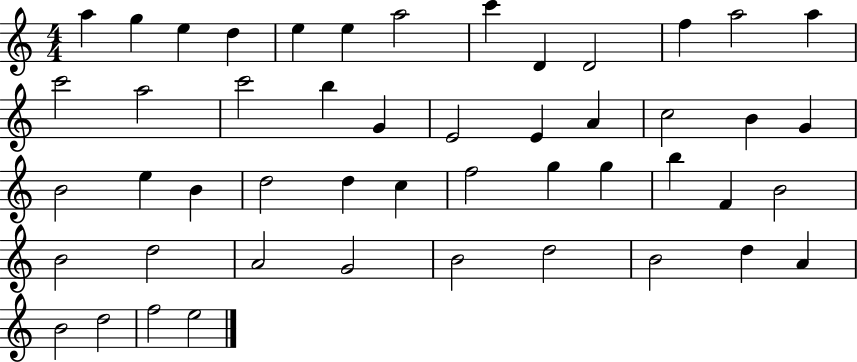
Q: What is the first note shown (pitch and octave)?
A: A5